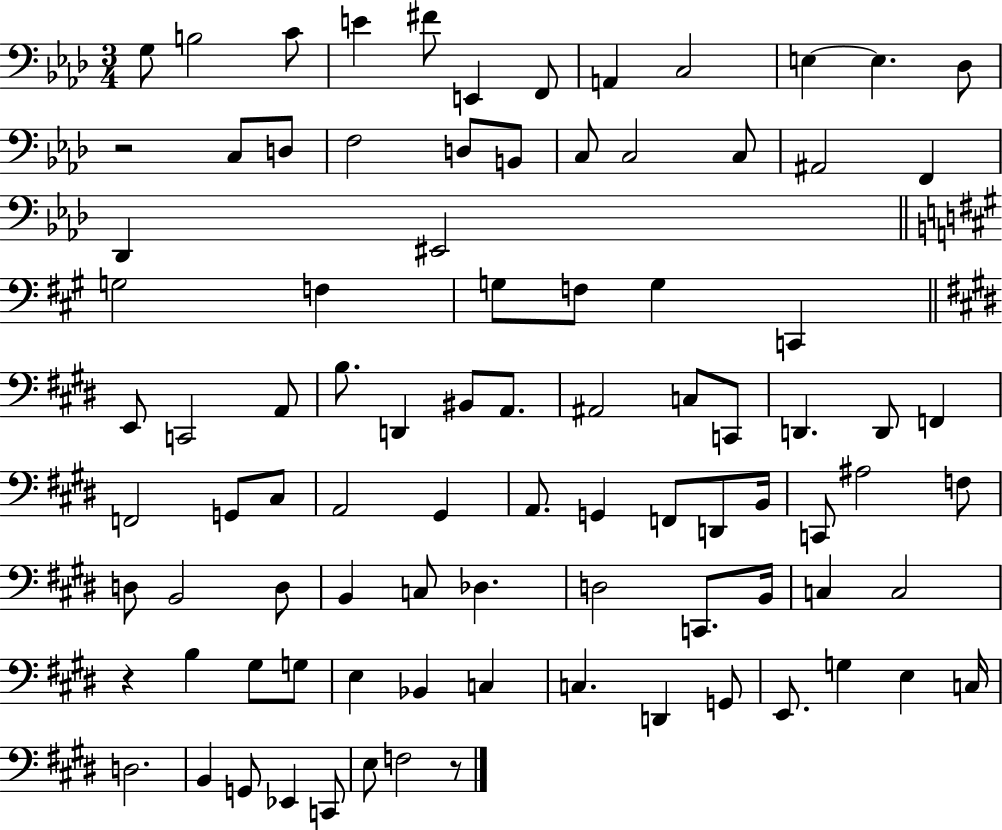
G3/e B3/h C4/e E4/q F#4/e E2/q F2/e A2/q C3/h E3/q E3/q. Db3/e R/h C3/e D3/e F3/h D3/e B2/e C3/e C3/h C3/e A#2/h F2/q Db2/q E#2/h G3/h F3/q G3/e F3/e G3/q C2/q E2/e C2/h A2/e B3/e. D2/q B#2/e A2/e. A#2/h C3/e C2/e D2/q. D2/e F2/q F2/h G2/e C#3/e A2/h G#2/q A2/e. G2/q F2/e D2/e B2/s C2/e A#3/h F3/e D3/e B2/h D3/e B2/q C3/e Db3/q. D3/h C2/e. B2/s C3/q C3/h R/q B3/q G#3/e G3/e E3/q Bb2/q C3/q C3/q. D2/q G2/e E2/e. G3/q E3/q C3/s D3/h. B2/q G2/e Eb2/q C2/e E3/e F3/h R/e